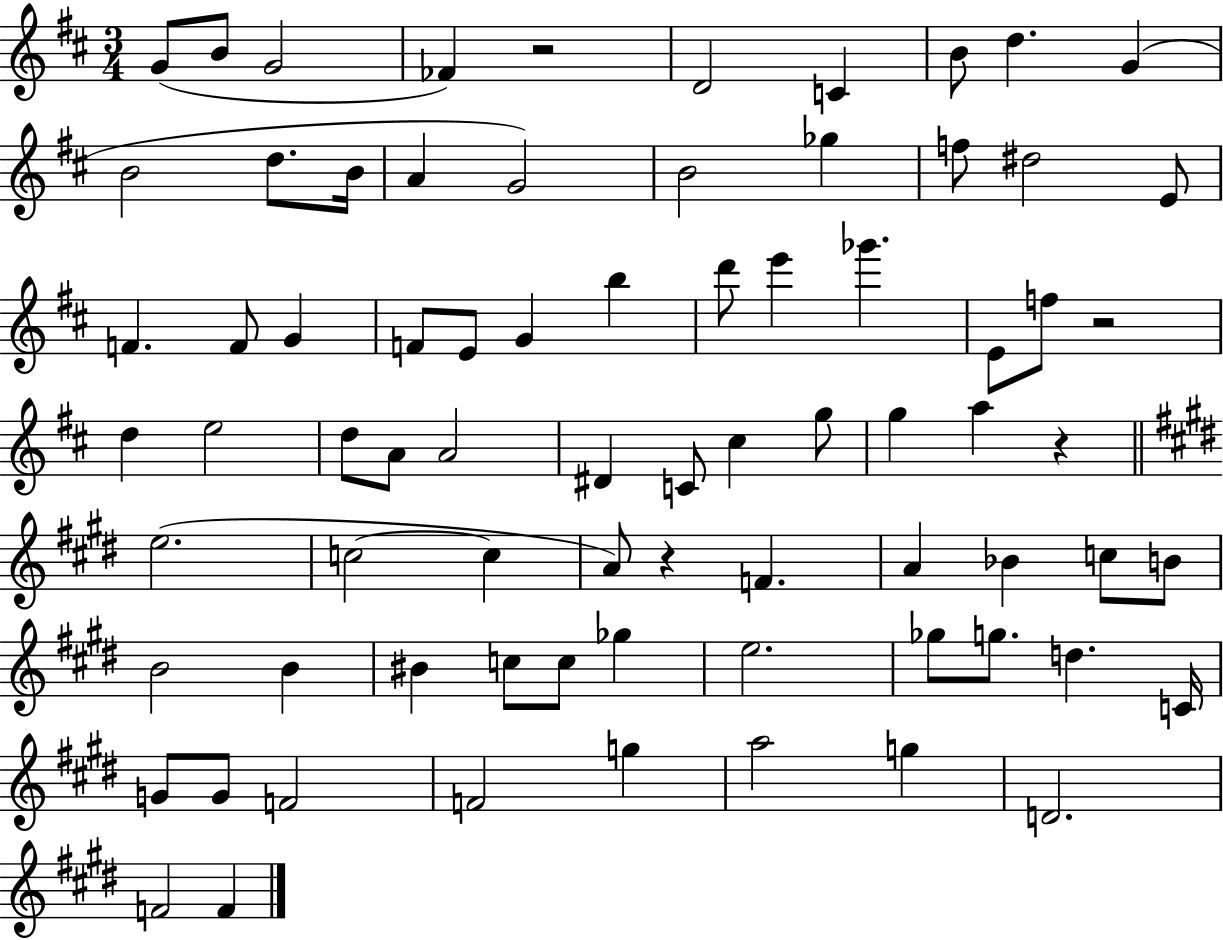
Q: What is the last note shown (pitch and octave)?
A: F4